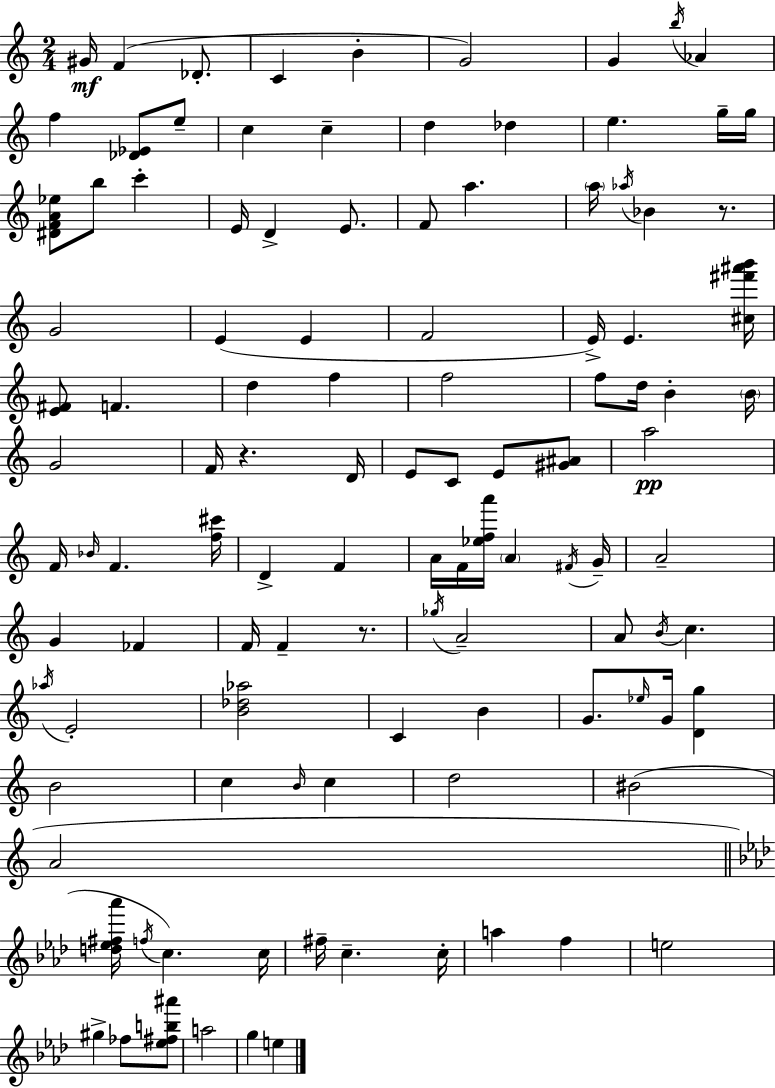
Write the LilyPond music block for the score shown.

{
  \clef treble
  \numericTimeSignature
  \time 2/4
  \key a \minor
  gis'16\mf f'4( des'8.-. | c'4 b'4-. | g'2) | g'4 \acciaccatura { b''16 } aes'4 | \break f''4 <des' ees'>8 e''8-- | c''4 c''4-- | d''4 des''4 | e''4. g''16-- g''16 | \break <dis' f' a' ees''>8 b''8 c'''4-. | e'16 d'4-> e'8. | f'8 a''4. | \parenthesize a''16 \acciaccatura { aes''16 } bes'4 r8. | \break g'2 | e'4( e'4 | f'2 | e'16->) e'4. <cis'' fis''' ais''' b'''>16 | \break <e' fis'>8 f'4. | d''4 f''4 | f''2 | f''8 d''16 b'4-. \parenthesize b'16 | \break g'2 | f'16 r4. d'16 | e'8 c'8 e'8 <gis' ais'>8 | a''2\pp | \break f'16 \grace { bes'16 } f'4. <f'' cis'''>16 | d'4-> f'4 | a'16 f'16 <ees'' f'' a'''>16 \parenthesize a'4 \acciaccatura { fis'16 } g'16-- | a'2-- | \break g'4 fes'4 | f'16 f'4-- r8. | \acciaccatura { ges''16 } a'2-- | a'8 \acciaccatura { b'16 } c''4. | \break \acciaccatura { aes''16 } e'2-. | <b' des'' aes''>2 | c'4 b'4 | g'8. \grace { ees''16 } g'16 <d' g''>4 | \break b'2 | c''4 \grace { b'16 } c''4 | d''2 | bis'2( | \break a'2 | \bar "||" \break \key aes \major <d'' ees'' fis'' aes'''>16 \acciaccatura { f''16 } c''4.) c''16 | fis''16-- c''4.-- c''16-. | a''4 f''4 | e''2 | \break gis''4-> fes''8 <ees'' fis'' b'' ais'''>8 | a''2 | g''4 e''4 | \bar "|."
}